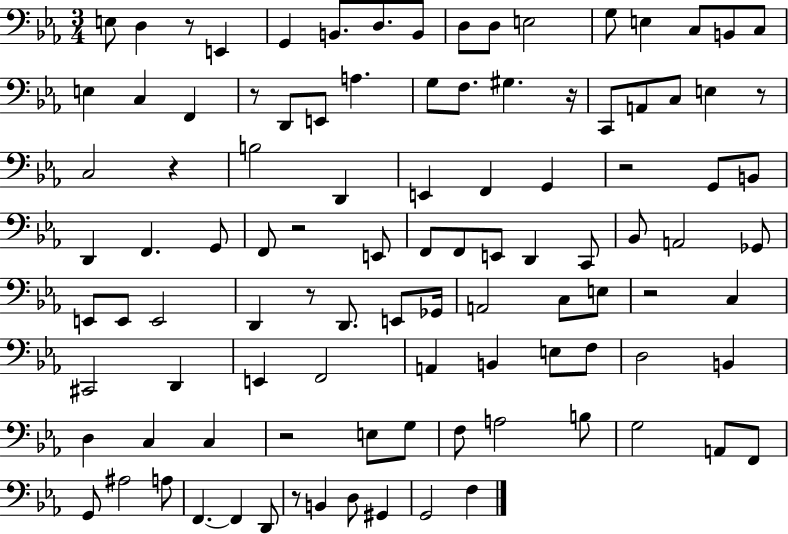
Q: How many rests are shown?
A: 11